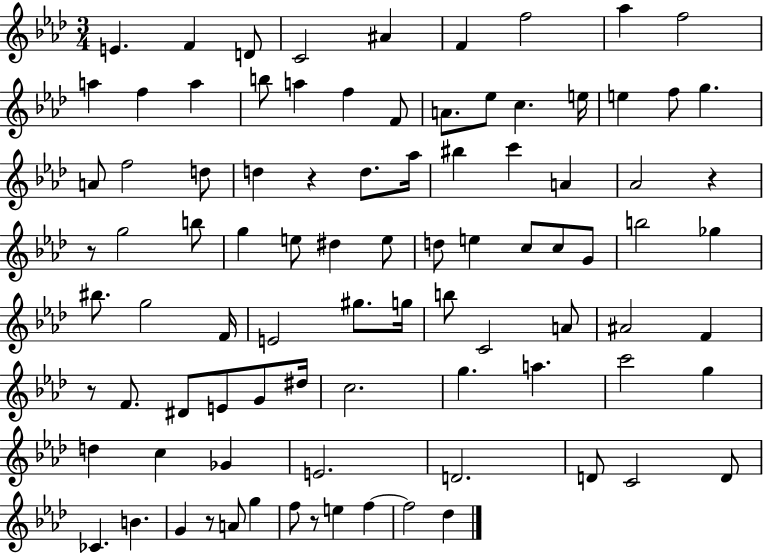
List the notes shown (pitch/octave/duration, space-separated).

E4/q. F4/q D4/e C4/h A#4/q F4/q F5/h Ab5/q F5/h A5/q F5/q A5/q B5/e A5/q F5/q F4/e A4/e. Eb5/e C5/q. E5/s E5/q F5/e G5/q. A4/e F5/h D5/e D5/q R/q D5/e. Ab5/s B#5/q C6/q A4/q Ab4/h R/q R/e G5/h B5/e G5/q E5/e D#5/q E5/e D5/e E5/q C5/e C5/e G4/e B5/h Gb5/q B#5/e. G5/h F4/s E4/h G#5/e. G5/s B5/e C4/h A4/e A#4/h F4/q R/e F4/e. D#4/e E4/e G4/e D#5/s C5/h. G5/q. A5/q. C6/h G5/q D5/q C5/q Gb4/q E4/h. D4/h. D4/e C4/h D4/e Cb4/q. B4/q. G4/q R/e A4/e G5/q F5/e R/e E5/q F5/q F5/h Db5/q